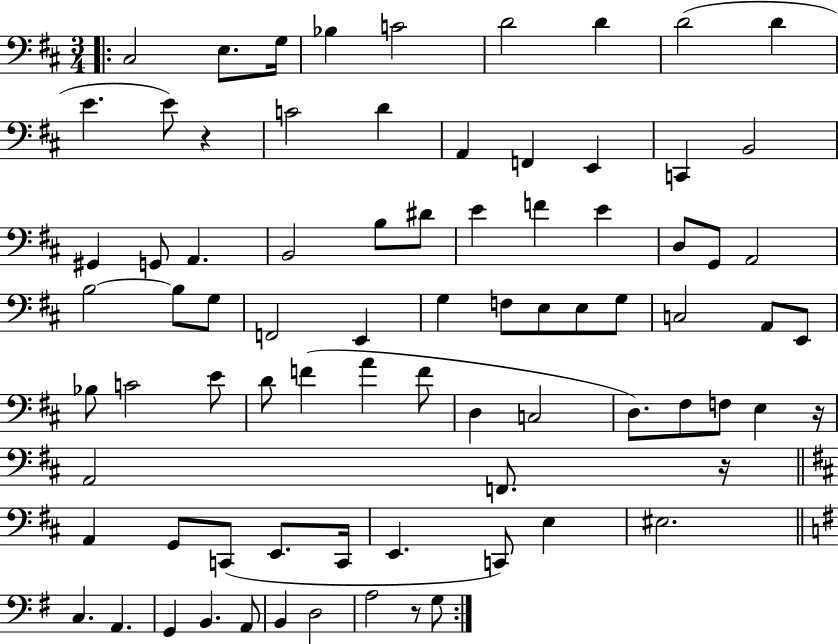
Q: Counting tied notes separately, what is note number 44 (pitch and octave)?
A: Bb3